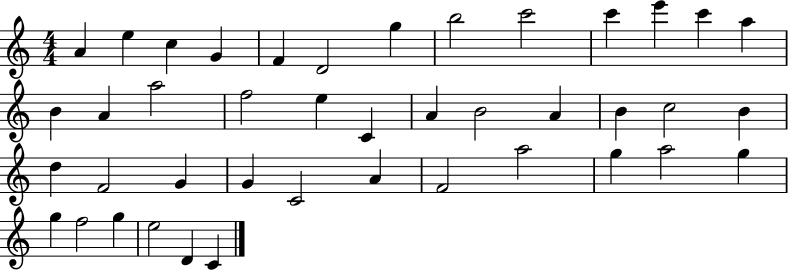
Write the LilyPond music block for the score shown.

{
  \clef treble
  \numericTimeSignature
  \time 4/4
  \key c \major
  a'4 e''4 c''4 g'4 | f'4 d'2 g''4 | b''2 c'''2 | c'''4 e'''4 c'''4 a''4 | \break b'4 a'4 a''2 | f''2 e''4 c'4 | a'4 b'2 a'4 | b'4 c''2 b'4 | \break d''4 f'2 g'4 | g'4 c'2 a'4 | f'2 a''2 | g''4 a''2 g''4 | \break g''4 f''2 g''4 | e''2 d'4 c'4 | \bar "|."
}